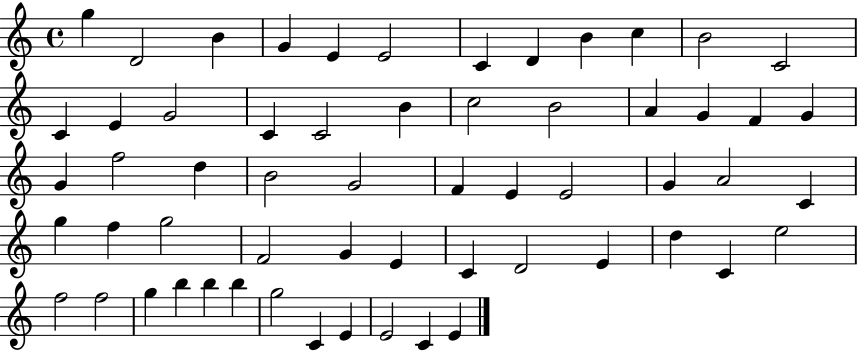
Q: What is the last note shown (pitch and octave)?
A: E4